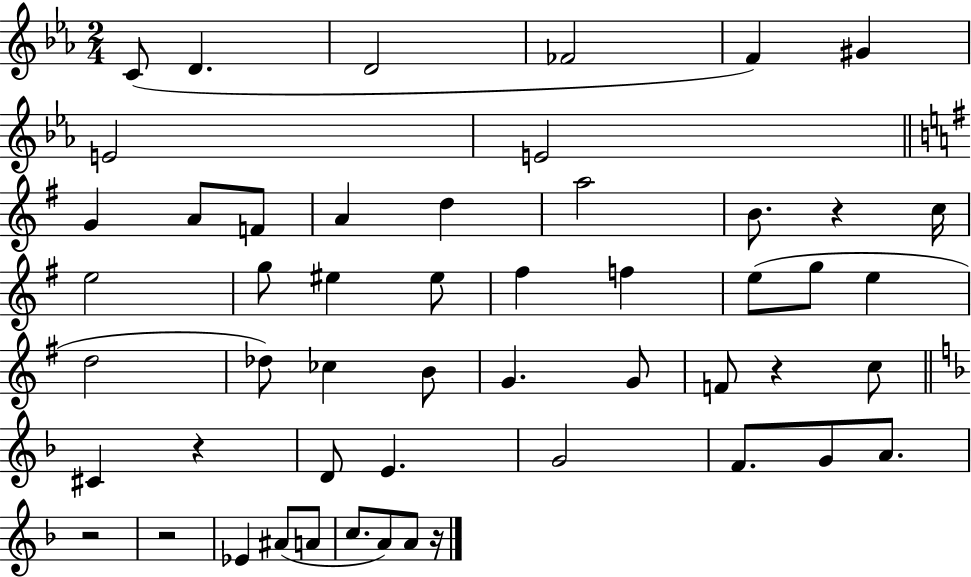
X:1
T:
M:2/4
L:1/8
K:Eb
(C D3 | D4 | _F4 | F2) ^G2 |
=E4 | =E4 ||
K:G
G2 A =F | A2 d2 | a4 | B3/2 z2 c/2 |
e4 | g ^e2 ^e | f2 =f2 | (e g e2 |
d4 | _d) _c2 B | G3 G | =F z2 c ||
K:F
^C2 z2 | D E3 | G4 | F3/2 G A3/2 |
z4 | z4 | _E2 (^A =A | c3/2 A) A z/2 |]